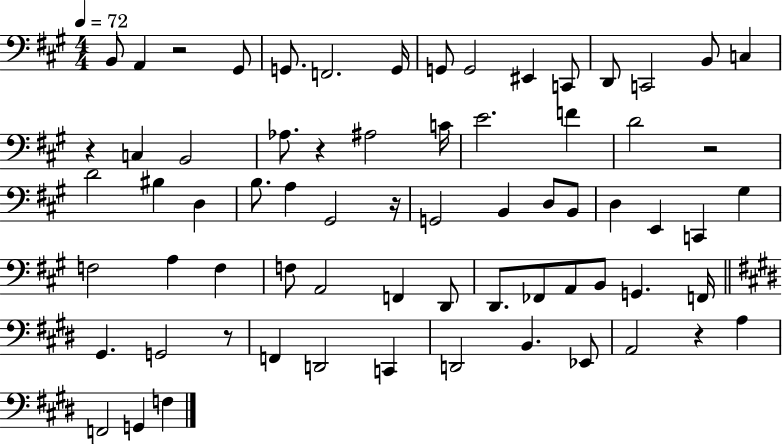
X:1
T:
M:4/4
L:1/8
Q:1/4=72
K:A clef=bass
B,, A,,2 z4 G,, | =G,,3/2 =F,,6 =G,,/2 | =G,, =G,,4 ^E,,2 =C,, | D,, =C,,4 B,, =C,2 |
z2 =C,2 B,,4 | _A,3/2 z2 ^A,4 =C/2 | E6 =F2 | D4 z4 |
D4 ^B,2 D,2 | B,3/2 A,2 G,,4 z/2 | =G,,4 B,,2 D, B,, | D,2 E,,2 =C,,2 G,2 |
=F,4 A,2 =F,2 | =F, A,,4 =F,,2 D,, | D,,3/2 _F,, A,, B,, =G,,3 =F,,/2 ||
K:E clef=bass
G,,3 =G,,4 z | =F,,2 =D,,4 =C,,2 | =D,,4 B,,3 _E,, | A,,4 z2 A,2 |
=F,,4 =G,,2 =F,2 |]